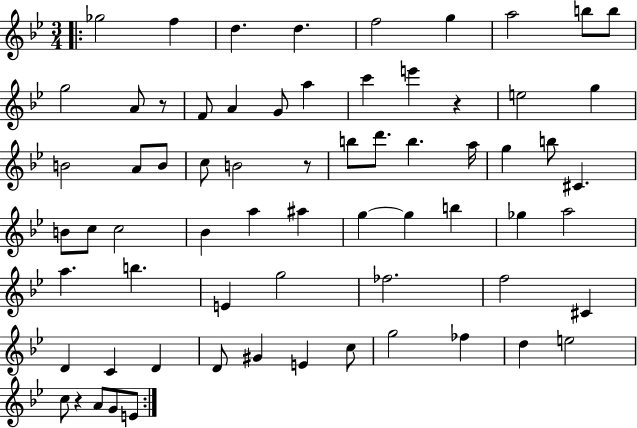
Gb5/h F5/q D5/q. D5/q. F5/h G5/q A5/h B5/e B5/e G5/h A4/e R/e F4/e A4/q G4/e A5/q C6/q E6/q R/q E5/h G5/q B4/h A4/e B4/e C5/e B4/h R/e B5/e D6/e. B5/q. A5/s G5/q B5/e C#4/q. B4/e C5/e C5/h Bb4/q A5/q A#5/q G5/q G5/q B5/q Gb5/q A5/h A5/q. B5/q. E4/q G5/h Fb5/h. F5/h C#4/q D4/q C4/q D4/q D4/e G#4/q E4/q C5/e G5/h Fb5/q D5/q E5/h C5/e R/q A4/e G4/e E4/e